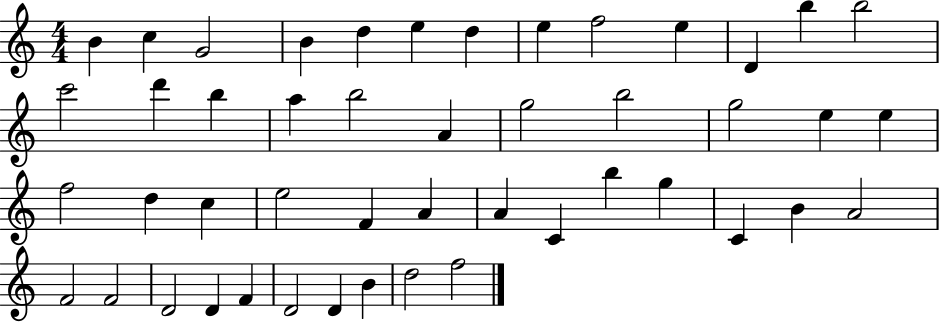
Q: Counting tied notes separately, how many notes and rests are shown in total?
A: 47